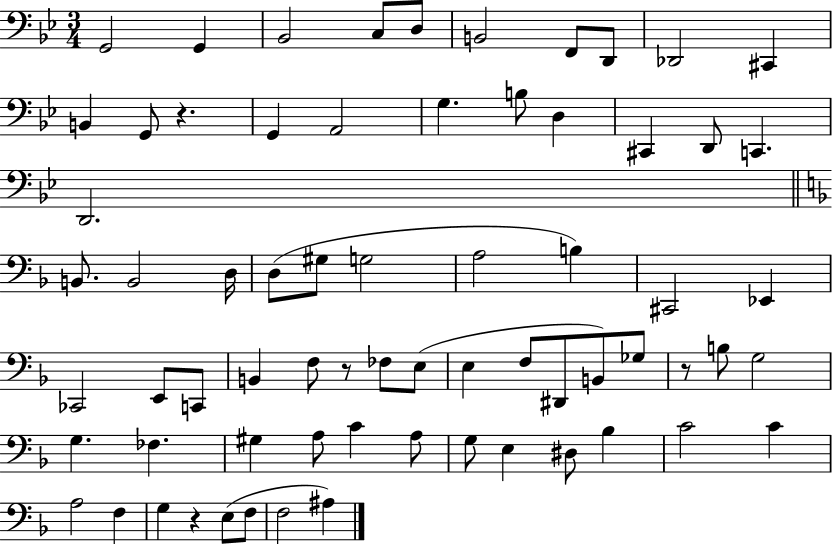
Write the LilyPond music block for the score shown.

{
  \clef bass
  \numericTimeSignature
  \time 3/4
  \key bes \major
  g,2 g,4 | bes,2 c8 d8 | b,2 f,8 d,8 | des,2 cis,4 | \break b,4 g,8 r4. | g,4 a,2 | g4. b8 d4 | cis,4 d,8 c,4. | \break d,2. | \bar "||" \break \key f \major b,8. b,2 d16 | d8( gis8 g2 | a2 b4) | cis,2 ees,4 | \break ces,2 e,8 c,8 | b,4 f8 r8 fes8 e8( | e4 f8 dis,8 b,8) ges8 | r8 b8 g2 | \break g4. fes4. | gis4 a8 c'4 a8 | g8 e4 dis8 bes4 | c'2 c'4 | \break a2 f4 | g4 r4 e8( f8 | f2 ais4) | \bar "|."
}